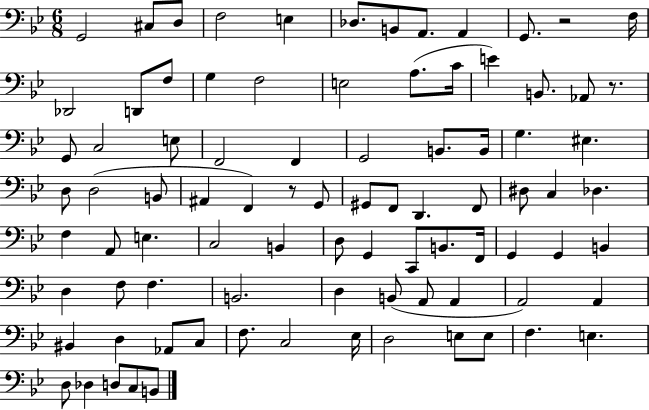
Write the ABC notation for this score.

X:1
T:
M:6/8
L:1/8
K:Bb clef=bass
G,,4 ^C, D, | F,4 =E,2 | _D,3/2 =B,, A,,3/2 A,,2 | G,,3/2 z4 F,/2 |
_D,,4 =D,, F, | G,2 F,4 | =E,4 (A,3/2 C/2 | =E2) =B,,3/2 _A,, z3/2 |
G,, C,4 =E, | F,,4 F,,2 | G,,4 =B,,3/2 =B,,/2 | G,3 ^E,3 |
D, (D,4 =B,, | ^A,,2 F,,2) z G,, | ^G,, F,, D,,3 F,, | ^D, C,2 _D,3 |
F,2 A,, =E,3 | C,4 =B,,2 | D, G,,2 C,, =B,,3/2 F,,/2 | G,,2 G,,2 =B,,2 |
D,2 F, F,3 | =B,,6 | D,2 (=B,, A,, A,,2 | A,,4) A,,2 |
^B,,2 D,2 _A,, C, | F,3/2 C,4 E,/2 | D,4 =E, =E, | F,3 =E,3 |
D, _D,2 =D, C, =B,, |]